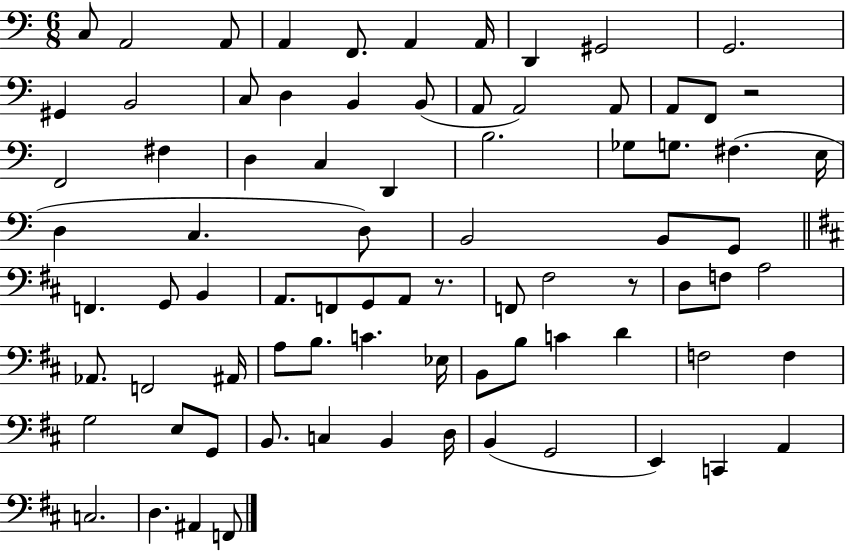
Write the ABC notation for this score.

X:1
T:
M:6/8
L:1/8
K:C clef=bass
C, A,,4 A,, | A,,2 F,,3/2 A,,2 A,,/2 | D,,2 ^G,,4 | G,,6 |
^G,,2 B,,4 | C, D,2 B,,2 (B,, | A,, A,,4) A,, | A,, F,, z4 |
F,,4 ^F,2 | D,2 C,2 D,,2 | B,6 | _G, =G,3/2 (^F,3 E,/2 |
D,2 C,3 D,) | B,,4 B,, G,, ||
K:D clef=bass
=F,,3 G,, B,,2 | A,,3/2 =F,, G,, A,, z3/2 | =F,, ^F,4 z | D, =F, A,4 |
_A,,3/2 =F,,4 ^A,,/2 | A, B,3/2 =C3 _E,/2 | B,, B, =C2 D2 | =F,4 =F,2 |
G,4 E, G,, | B,,3/2 =C,2 B,,2 D,/2 | (B,,2 G,,4 | E,,2) =C,,2 A,,2 |
=C,6 | D,3 ^A,,2 =F,, |]